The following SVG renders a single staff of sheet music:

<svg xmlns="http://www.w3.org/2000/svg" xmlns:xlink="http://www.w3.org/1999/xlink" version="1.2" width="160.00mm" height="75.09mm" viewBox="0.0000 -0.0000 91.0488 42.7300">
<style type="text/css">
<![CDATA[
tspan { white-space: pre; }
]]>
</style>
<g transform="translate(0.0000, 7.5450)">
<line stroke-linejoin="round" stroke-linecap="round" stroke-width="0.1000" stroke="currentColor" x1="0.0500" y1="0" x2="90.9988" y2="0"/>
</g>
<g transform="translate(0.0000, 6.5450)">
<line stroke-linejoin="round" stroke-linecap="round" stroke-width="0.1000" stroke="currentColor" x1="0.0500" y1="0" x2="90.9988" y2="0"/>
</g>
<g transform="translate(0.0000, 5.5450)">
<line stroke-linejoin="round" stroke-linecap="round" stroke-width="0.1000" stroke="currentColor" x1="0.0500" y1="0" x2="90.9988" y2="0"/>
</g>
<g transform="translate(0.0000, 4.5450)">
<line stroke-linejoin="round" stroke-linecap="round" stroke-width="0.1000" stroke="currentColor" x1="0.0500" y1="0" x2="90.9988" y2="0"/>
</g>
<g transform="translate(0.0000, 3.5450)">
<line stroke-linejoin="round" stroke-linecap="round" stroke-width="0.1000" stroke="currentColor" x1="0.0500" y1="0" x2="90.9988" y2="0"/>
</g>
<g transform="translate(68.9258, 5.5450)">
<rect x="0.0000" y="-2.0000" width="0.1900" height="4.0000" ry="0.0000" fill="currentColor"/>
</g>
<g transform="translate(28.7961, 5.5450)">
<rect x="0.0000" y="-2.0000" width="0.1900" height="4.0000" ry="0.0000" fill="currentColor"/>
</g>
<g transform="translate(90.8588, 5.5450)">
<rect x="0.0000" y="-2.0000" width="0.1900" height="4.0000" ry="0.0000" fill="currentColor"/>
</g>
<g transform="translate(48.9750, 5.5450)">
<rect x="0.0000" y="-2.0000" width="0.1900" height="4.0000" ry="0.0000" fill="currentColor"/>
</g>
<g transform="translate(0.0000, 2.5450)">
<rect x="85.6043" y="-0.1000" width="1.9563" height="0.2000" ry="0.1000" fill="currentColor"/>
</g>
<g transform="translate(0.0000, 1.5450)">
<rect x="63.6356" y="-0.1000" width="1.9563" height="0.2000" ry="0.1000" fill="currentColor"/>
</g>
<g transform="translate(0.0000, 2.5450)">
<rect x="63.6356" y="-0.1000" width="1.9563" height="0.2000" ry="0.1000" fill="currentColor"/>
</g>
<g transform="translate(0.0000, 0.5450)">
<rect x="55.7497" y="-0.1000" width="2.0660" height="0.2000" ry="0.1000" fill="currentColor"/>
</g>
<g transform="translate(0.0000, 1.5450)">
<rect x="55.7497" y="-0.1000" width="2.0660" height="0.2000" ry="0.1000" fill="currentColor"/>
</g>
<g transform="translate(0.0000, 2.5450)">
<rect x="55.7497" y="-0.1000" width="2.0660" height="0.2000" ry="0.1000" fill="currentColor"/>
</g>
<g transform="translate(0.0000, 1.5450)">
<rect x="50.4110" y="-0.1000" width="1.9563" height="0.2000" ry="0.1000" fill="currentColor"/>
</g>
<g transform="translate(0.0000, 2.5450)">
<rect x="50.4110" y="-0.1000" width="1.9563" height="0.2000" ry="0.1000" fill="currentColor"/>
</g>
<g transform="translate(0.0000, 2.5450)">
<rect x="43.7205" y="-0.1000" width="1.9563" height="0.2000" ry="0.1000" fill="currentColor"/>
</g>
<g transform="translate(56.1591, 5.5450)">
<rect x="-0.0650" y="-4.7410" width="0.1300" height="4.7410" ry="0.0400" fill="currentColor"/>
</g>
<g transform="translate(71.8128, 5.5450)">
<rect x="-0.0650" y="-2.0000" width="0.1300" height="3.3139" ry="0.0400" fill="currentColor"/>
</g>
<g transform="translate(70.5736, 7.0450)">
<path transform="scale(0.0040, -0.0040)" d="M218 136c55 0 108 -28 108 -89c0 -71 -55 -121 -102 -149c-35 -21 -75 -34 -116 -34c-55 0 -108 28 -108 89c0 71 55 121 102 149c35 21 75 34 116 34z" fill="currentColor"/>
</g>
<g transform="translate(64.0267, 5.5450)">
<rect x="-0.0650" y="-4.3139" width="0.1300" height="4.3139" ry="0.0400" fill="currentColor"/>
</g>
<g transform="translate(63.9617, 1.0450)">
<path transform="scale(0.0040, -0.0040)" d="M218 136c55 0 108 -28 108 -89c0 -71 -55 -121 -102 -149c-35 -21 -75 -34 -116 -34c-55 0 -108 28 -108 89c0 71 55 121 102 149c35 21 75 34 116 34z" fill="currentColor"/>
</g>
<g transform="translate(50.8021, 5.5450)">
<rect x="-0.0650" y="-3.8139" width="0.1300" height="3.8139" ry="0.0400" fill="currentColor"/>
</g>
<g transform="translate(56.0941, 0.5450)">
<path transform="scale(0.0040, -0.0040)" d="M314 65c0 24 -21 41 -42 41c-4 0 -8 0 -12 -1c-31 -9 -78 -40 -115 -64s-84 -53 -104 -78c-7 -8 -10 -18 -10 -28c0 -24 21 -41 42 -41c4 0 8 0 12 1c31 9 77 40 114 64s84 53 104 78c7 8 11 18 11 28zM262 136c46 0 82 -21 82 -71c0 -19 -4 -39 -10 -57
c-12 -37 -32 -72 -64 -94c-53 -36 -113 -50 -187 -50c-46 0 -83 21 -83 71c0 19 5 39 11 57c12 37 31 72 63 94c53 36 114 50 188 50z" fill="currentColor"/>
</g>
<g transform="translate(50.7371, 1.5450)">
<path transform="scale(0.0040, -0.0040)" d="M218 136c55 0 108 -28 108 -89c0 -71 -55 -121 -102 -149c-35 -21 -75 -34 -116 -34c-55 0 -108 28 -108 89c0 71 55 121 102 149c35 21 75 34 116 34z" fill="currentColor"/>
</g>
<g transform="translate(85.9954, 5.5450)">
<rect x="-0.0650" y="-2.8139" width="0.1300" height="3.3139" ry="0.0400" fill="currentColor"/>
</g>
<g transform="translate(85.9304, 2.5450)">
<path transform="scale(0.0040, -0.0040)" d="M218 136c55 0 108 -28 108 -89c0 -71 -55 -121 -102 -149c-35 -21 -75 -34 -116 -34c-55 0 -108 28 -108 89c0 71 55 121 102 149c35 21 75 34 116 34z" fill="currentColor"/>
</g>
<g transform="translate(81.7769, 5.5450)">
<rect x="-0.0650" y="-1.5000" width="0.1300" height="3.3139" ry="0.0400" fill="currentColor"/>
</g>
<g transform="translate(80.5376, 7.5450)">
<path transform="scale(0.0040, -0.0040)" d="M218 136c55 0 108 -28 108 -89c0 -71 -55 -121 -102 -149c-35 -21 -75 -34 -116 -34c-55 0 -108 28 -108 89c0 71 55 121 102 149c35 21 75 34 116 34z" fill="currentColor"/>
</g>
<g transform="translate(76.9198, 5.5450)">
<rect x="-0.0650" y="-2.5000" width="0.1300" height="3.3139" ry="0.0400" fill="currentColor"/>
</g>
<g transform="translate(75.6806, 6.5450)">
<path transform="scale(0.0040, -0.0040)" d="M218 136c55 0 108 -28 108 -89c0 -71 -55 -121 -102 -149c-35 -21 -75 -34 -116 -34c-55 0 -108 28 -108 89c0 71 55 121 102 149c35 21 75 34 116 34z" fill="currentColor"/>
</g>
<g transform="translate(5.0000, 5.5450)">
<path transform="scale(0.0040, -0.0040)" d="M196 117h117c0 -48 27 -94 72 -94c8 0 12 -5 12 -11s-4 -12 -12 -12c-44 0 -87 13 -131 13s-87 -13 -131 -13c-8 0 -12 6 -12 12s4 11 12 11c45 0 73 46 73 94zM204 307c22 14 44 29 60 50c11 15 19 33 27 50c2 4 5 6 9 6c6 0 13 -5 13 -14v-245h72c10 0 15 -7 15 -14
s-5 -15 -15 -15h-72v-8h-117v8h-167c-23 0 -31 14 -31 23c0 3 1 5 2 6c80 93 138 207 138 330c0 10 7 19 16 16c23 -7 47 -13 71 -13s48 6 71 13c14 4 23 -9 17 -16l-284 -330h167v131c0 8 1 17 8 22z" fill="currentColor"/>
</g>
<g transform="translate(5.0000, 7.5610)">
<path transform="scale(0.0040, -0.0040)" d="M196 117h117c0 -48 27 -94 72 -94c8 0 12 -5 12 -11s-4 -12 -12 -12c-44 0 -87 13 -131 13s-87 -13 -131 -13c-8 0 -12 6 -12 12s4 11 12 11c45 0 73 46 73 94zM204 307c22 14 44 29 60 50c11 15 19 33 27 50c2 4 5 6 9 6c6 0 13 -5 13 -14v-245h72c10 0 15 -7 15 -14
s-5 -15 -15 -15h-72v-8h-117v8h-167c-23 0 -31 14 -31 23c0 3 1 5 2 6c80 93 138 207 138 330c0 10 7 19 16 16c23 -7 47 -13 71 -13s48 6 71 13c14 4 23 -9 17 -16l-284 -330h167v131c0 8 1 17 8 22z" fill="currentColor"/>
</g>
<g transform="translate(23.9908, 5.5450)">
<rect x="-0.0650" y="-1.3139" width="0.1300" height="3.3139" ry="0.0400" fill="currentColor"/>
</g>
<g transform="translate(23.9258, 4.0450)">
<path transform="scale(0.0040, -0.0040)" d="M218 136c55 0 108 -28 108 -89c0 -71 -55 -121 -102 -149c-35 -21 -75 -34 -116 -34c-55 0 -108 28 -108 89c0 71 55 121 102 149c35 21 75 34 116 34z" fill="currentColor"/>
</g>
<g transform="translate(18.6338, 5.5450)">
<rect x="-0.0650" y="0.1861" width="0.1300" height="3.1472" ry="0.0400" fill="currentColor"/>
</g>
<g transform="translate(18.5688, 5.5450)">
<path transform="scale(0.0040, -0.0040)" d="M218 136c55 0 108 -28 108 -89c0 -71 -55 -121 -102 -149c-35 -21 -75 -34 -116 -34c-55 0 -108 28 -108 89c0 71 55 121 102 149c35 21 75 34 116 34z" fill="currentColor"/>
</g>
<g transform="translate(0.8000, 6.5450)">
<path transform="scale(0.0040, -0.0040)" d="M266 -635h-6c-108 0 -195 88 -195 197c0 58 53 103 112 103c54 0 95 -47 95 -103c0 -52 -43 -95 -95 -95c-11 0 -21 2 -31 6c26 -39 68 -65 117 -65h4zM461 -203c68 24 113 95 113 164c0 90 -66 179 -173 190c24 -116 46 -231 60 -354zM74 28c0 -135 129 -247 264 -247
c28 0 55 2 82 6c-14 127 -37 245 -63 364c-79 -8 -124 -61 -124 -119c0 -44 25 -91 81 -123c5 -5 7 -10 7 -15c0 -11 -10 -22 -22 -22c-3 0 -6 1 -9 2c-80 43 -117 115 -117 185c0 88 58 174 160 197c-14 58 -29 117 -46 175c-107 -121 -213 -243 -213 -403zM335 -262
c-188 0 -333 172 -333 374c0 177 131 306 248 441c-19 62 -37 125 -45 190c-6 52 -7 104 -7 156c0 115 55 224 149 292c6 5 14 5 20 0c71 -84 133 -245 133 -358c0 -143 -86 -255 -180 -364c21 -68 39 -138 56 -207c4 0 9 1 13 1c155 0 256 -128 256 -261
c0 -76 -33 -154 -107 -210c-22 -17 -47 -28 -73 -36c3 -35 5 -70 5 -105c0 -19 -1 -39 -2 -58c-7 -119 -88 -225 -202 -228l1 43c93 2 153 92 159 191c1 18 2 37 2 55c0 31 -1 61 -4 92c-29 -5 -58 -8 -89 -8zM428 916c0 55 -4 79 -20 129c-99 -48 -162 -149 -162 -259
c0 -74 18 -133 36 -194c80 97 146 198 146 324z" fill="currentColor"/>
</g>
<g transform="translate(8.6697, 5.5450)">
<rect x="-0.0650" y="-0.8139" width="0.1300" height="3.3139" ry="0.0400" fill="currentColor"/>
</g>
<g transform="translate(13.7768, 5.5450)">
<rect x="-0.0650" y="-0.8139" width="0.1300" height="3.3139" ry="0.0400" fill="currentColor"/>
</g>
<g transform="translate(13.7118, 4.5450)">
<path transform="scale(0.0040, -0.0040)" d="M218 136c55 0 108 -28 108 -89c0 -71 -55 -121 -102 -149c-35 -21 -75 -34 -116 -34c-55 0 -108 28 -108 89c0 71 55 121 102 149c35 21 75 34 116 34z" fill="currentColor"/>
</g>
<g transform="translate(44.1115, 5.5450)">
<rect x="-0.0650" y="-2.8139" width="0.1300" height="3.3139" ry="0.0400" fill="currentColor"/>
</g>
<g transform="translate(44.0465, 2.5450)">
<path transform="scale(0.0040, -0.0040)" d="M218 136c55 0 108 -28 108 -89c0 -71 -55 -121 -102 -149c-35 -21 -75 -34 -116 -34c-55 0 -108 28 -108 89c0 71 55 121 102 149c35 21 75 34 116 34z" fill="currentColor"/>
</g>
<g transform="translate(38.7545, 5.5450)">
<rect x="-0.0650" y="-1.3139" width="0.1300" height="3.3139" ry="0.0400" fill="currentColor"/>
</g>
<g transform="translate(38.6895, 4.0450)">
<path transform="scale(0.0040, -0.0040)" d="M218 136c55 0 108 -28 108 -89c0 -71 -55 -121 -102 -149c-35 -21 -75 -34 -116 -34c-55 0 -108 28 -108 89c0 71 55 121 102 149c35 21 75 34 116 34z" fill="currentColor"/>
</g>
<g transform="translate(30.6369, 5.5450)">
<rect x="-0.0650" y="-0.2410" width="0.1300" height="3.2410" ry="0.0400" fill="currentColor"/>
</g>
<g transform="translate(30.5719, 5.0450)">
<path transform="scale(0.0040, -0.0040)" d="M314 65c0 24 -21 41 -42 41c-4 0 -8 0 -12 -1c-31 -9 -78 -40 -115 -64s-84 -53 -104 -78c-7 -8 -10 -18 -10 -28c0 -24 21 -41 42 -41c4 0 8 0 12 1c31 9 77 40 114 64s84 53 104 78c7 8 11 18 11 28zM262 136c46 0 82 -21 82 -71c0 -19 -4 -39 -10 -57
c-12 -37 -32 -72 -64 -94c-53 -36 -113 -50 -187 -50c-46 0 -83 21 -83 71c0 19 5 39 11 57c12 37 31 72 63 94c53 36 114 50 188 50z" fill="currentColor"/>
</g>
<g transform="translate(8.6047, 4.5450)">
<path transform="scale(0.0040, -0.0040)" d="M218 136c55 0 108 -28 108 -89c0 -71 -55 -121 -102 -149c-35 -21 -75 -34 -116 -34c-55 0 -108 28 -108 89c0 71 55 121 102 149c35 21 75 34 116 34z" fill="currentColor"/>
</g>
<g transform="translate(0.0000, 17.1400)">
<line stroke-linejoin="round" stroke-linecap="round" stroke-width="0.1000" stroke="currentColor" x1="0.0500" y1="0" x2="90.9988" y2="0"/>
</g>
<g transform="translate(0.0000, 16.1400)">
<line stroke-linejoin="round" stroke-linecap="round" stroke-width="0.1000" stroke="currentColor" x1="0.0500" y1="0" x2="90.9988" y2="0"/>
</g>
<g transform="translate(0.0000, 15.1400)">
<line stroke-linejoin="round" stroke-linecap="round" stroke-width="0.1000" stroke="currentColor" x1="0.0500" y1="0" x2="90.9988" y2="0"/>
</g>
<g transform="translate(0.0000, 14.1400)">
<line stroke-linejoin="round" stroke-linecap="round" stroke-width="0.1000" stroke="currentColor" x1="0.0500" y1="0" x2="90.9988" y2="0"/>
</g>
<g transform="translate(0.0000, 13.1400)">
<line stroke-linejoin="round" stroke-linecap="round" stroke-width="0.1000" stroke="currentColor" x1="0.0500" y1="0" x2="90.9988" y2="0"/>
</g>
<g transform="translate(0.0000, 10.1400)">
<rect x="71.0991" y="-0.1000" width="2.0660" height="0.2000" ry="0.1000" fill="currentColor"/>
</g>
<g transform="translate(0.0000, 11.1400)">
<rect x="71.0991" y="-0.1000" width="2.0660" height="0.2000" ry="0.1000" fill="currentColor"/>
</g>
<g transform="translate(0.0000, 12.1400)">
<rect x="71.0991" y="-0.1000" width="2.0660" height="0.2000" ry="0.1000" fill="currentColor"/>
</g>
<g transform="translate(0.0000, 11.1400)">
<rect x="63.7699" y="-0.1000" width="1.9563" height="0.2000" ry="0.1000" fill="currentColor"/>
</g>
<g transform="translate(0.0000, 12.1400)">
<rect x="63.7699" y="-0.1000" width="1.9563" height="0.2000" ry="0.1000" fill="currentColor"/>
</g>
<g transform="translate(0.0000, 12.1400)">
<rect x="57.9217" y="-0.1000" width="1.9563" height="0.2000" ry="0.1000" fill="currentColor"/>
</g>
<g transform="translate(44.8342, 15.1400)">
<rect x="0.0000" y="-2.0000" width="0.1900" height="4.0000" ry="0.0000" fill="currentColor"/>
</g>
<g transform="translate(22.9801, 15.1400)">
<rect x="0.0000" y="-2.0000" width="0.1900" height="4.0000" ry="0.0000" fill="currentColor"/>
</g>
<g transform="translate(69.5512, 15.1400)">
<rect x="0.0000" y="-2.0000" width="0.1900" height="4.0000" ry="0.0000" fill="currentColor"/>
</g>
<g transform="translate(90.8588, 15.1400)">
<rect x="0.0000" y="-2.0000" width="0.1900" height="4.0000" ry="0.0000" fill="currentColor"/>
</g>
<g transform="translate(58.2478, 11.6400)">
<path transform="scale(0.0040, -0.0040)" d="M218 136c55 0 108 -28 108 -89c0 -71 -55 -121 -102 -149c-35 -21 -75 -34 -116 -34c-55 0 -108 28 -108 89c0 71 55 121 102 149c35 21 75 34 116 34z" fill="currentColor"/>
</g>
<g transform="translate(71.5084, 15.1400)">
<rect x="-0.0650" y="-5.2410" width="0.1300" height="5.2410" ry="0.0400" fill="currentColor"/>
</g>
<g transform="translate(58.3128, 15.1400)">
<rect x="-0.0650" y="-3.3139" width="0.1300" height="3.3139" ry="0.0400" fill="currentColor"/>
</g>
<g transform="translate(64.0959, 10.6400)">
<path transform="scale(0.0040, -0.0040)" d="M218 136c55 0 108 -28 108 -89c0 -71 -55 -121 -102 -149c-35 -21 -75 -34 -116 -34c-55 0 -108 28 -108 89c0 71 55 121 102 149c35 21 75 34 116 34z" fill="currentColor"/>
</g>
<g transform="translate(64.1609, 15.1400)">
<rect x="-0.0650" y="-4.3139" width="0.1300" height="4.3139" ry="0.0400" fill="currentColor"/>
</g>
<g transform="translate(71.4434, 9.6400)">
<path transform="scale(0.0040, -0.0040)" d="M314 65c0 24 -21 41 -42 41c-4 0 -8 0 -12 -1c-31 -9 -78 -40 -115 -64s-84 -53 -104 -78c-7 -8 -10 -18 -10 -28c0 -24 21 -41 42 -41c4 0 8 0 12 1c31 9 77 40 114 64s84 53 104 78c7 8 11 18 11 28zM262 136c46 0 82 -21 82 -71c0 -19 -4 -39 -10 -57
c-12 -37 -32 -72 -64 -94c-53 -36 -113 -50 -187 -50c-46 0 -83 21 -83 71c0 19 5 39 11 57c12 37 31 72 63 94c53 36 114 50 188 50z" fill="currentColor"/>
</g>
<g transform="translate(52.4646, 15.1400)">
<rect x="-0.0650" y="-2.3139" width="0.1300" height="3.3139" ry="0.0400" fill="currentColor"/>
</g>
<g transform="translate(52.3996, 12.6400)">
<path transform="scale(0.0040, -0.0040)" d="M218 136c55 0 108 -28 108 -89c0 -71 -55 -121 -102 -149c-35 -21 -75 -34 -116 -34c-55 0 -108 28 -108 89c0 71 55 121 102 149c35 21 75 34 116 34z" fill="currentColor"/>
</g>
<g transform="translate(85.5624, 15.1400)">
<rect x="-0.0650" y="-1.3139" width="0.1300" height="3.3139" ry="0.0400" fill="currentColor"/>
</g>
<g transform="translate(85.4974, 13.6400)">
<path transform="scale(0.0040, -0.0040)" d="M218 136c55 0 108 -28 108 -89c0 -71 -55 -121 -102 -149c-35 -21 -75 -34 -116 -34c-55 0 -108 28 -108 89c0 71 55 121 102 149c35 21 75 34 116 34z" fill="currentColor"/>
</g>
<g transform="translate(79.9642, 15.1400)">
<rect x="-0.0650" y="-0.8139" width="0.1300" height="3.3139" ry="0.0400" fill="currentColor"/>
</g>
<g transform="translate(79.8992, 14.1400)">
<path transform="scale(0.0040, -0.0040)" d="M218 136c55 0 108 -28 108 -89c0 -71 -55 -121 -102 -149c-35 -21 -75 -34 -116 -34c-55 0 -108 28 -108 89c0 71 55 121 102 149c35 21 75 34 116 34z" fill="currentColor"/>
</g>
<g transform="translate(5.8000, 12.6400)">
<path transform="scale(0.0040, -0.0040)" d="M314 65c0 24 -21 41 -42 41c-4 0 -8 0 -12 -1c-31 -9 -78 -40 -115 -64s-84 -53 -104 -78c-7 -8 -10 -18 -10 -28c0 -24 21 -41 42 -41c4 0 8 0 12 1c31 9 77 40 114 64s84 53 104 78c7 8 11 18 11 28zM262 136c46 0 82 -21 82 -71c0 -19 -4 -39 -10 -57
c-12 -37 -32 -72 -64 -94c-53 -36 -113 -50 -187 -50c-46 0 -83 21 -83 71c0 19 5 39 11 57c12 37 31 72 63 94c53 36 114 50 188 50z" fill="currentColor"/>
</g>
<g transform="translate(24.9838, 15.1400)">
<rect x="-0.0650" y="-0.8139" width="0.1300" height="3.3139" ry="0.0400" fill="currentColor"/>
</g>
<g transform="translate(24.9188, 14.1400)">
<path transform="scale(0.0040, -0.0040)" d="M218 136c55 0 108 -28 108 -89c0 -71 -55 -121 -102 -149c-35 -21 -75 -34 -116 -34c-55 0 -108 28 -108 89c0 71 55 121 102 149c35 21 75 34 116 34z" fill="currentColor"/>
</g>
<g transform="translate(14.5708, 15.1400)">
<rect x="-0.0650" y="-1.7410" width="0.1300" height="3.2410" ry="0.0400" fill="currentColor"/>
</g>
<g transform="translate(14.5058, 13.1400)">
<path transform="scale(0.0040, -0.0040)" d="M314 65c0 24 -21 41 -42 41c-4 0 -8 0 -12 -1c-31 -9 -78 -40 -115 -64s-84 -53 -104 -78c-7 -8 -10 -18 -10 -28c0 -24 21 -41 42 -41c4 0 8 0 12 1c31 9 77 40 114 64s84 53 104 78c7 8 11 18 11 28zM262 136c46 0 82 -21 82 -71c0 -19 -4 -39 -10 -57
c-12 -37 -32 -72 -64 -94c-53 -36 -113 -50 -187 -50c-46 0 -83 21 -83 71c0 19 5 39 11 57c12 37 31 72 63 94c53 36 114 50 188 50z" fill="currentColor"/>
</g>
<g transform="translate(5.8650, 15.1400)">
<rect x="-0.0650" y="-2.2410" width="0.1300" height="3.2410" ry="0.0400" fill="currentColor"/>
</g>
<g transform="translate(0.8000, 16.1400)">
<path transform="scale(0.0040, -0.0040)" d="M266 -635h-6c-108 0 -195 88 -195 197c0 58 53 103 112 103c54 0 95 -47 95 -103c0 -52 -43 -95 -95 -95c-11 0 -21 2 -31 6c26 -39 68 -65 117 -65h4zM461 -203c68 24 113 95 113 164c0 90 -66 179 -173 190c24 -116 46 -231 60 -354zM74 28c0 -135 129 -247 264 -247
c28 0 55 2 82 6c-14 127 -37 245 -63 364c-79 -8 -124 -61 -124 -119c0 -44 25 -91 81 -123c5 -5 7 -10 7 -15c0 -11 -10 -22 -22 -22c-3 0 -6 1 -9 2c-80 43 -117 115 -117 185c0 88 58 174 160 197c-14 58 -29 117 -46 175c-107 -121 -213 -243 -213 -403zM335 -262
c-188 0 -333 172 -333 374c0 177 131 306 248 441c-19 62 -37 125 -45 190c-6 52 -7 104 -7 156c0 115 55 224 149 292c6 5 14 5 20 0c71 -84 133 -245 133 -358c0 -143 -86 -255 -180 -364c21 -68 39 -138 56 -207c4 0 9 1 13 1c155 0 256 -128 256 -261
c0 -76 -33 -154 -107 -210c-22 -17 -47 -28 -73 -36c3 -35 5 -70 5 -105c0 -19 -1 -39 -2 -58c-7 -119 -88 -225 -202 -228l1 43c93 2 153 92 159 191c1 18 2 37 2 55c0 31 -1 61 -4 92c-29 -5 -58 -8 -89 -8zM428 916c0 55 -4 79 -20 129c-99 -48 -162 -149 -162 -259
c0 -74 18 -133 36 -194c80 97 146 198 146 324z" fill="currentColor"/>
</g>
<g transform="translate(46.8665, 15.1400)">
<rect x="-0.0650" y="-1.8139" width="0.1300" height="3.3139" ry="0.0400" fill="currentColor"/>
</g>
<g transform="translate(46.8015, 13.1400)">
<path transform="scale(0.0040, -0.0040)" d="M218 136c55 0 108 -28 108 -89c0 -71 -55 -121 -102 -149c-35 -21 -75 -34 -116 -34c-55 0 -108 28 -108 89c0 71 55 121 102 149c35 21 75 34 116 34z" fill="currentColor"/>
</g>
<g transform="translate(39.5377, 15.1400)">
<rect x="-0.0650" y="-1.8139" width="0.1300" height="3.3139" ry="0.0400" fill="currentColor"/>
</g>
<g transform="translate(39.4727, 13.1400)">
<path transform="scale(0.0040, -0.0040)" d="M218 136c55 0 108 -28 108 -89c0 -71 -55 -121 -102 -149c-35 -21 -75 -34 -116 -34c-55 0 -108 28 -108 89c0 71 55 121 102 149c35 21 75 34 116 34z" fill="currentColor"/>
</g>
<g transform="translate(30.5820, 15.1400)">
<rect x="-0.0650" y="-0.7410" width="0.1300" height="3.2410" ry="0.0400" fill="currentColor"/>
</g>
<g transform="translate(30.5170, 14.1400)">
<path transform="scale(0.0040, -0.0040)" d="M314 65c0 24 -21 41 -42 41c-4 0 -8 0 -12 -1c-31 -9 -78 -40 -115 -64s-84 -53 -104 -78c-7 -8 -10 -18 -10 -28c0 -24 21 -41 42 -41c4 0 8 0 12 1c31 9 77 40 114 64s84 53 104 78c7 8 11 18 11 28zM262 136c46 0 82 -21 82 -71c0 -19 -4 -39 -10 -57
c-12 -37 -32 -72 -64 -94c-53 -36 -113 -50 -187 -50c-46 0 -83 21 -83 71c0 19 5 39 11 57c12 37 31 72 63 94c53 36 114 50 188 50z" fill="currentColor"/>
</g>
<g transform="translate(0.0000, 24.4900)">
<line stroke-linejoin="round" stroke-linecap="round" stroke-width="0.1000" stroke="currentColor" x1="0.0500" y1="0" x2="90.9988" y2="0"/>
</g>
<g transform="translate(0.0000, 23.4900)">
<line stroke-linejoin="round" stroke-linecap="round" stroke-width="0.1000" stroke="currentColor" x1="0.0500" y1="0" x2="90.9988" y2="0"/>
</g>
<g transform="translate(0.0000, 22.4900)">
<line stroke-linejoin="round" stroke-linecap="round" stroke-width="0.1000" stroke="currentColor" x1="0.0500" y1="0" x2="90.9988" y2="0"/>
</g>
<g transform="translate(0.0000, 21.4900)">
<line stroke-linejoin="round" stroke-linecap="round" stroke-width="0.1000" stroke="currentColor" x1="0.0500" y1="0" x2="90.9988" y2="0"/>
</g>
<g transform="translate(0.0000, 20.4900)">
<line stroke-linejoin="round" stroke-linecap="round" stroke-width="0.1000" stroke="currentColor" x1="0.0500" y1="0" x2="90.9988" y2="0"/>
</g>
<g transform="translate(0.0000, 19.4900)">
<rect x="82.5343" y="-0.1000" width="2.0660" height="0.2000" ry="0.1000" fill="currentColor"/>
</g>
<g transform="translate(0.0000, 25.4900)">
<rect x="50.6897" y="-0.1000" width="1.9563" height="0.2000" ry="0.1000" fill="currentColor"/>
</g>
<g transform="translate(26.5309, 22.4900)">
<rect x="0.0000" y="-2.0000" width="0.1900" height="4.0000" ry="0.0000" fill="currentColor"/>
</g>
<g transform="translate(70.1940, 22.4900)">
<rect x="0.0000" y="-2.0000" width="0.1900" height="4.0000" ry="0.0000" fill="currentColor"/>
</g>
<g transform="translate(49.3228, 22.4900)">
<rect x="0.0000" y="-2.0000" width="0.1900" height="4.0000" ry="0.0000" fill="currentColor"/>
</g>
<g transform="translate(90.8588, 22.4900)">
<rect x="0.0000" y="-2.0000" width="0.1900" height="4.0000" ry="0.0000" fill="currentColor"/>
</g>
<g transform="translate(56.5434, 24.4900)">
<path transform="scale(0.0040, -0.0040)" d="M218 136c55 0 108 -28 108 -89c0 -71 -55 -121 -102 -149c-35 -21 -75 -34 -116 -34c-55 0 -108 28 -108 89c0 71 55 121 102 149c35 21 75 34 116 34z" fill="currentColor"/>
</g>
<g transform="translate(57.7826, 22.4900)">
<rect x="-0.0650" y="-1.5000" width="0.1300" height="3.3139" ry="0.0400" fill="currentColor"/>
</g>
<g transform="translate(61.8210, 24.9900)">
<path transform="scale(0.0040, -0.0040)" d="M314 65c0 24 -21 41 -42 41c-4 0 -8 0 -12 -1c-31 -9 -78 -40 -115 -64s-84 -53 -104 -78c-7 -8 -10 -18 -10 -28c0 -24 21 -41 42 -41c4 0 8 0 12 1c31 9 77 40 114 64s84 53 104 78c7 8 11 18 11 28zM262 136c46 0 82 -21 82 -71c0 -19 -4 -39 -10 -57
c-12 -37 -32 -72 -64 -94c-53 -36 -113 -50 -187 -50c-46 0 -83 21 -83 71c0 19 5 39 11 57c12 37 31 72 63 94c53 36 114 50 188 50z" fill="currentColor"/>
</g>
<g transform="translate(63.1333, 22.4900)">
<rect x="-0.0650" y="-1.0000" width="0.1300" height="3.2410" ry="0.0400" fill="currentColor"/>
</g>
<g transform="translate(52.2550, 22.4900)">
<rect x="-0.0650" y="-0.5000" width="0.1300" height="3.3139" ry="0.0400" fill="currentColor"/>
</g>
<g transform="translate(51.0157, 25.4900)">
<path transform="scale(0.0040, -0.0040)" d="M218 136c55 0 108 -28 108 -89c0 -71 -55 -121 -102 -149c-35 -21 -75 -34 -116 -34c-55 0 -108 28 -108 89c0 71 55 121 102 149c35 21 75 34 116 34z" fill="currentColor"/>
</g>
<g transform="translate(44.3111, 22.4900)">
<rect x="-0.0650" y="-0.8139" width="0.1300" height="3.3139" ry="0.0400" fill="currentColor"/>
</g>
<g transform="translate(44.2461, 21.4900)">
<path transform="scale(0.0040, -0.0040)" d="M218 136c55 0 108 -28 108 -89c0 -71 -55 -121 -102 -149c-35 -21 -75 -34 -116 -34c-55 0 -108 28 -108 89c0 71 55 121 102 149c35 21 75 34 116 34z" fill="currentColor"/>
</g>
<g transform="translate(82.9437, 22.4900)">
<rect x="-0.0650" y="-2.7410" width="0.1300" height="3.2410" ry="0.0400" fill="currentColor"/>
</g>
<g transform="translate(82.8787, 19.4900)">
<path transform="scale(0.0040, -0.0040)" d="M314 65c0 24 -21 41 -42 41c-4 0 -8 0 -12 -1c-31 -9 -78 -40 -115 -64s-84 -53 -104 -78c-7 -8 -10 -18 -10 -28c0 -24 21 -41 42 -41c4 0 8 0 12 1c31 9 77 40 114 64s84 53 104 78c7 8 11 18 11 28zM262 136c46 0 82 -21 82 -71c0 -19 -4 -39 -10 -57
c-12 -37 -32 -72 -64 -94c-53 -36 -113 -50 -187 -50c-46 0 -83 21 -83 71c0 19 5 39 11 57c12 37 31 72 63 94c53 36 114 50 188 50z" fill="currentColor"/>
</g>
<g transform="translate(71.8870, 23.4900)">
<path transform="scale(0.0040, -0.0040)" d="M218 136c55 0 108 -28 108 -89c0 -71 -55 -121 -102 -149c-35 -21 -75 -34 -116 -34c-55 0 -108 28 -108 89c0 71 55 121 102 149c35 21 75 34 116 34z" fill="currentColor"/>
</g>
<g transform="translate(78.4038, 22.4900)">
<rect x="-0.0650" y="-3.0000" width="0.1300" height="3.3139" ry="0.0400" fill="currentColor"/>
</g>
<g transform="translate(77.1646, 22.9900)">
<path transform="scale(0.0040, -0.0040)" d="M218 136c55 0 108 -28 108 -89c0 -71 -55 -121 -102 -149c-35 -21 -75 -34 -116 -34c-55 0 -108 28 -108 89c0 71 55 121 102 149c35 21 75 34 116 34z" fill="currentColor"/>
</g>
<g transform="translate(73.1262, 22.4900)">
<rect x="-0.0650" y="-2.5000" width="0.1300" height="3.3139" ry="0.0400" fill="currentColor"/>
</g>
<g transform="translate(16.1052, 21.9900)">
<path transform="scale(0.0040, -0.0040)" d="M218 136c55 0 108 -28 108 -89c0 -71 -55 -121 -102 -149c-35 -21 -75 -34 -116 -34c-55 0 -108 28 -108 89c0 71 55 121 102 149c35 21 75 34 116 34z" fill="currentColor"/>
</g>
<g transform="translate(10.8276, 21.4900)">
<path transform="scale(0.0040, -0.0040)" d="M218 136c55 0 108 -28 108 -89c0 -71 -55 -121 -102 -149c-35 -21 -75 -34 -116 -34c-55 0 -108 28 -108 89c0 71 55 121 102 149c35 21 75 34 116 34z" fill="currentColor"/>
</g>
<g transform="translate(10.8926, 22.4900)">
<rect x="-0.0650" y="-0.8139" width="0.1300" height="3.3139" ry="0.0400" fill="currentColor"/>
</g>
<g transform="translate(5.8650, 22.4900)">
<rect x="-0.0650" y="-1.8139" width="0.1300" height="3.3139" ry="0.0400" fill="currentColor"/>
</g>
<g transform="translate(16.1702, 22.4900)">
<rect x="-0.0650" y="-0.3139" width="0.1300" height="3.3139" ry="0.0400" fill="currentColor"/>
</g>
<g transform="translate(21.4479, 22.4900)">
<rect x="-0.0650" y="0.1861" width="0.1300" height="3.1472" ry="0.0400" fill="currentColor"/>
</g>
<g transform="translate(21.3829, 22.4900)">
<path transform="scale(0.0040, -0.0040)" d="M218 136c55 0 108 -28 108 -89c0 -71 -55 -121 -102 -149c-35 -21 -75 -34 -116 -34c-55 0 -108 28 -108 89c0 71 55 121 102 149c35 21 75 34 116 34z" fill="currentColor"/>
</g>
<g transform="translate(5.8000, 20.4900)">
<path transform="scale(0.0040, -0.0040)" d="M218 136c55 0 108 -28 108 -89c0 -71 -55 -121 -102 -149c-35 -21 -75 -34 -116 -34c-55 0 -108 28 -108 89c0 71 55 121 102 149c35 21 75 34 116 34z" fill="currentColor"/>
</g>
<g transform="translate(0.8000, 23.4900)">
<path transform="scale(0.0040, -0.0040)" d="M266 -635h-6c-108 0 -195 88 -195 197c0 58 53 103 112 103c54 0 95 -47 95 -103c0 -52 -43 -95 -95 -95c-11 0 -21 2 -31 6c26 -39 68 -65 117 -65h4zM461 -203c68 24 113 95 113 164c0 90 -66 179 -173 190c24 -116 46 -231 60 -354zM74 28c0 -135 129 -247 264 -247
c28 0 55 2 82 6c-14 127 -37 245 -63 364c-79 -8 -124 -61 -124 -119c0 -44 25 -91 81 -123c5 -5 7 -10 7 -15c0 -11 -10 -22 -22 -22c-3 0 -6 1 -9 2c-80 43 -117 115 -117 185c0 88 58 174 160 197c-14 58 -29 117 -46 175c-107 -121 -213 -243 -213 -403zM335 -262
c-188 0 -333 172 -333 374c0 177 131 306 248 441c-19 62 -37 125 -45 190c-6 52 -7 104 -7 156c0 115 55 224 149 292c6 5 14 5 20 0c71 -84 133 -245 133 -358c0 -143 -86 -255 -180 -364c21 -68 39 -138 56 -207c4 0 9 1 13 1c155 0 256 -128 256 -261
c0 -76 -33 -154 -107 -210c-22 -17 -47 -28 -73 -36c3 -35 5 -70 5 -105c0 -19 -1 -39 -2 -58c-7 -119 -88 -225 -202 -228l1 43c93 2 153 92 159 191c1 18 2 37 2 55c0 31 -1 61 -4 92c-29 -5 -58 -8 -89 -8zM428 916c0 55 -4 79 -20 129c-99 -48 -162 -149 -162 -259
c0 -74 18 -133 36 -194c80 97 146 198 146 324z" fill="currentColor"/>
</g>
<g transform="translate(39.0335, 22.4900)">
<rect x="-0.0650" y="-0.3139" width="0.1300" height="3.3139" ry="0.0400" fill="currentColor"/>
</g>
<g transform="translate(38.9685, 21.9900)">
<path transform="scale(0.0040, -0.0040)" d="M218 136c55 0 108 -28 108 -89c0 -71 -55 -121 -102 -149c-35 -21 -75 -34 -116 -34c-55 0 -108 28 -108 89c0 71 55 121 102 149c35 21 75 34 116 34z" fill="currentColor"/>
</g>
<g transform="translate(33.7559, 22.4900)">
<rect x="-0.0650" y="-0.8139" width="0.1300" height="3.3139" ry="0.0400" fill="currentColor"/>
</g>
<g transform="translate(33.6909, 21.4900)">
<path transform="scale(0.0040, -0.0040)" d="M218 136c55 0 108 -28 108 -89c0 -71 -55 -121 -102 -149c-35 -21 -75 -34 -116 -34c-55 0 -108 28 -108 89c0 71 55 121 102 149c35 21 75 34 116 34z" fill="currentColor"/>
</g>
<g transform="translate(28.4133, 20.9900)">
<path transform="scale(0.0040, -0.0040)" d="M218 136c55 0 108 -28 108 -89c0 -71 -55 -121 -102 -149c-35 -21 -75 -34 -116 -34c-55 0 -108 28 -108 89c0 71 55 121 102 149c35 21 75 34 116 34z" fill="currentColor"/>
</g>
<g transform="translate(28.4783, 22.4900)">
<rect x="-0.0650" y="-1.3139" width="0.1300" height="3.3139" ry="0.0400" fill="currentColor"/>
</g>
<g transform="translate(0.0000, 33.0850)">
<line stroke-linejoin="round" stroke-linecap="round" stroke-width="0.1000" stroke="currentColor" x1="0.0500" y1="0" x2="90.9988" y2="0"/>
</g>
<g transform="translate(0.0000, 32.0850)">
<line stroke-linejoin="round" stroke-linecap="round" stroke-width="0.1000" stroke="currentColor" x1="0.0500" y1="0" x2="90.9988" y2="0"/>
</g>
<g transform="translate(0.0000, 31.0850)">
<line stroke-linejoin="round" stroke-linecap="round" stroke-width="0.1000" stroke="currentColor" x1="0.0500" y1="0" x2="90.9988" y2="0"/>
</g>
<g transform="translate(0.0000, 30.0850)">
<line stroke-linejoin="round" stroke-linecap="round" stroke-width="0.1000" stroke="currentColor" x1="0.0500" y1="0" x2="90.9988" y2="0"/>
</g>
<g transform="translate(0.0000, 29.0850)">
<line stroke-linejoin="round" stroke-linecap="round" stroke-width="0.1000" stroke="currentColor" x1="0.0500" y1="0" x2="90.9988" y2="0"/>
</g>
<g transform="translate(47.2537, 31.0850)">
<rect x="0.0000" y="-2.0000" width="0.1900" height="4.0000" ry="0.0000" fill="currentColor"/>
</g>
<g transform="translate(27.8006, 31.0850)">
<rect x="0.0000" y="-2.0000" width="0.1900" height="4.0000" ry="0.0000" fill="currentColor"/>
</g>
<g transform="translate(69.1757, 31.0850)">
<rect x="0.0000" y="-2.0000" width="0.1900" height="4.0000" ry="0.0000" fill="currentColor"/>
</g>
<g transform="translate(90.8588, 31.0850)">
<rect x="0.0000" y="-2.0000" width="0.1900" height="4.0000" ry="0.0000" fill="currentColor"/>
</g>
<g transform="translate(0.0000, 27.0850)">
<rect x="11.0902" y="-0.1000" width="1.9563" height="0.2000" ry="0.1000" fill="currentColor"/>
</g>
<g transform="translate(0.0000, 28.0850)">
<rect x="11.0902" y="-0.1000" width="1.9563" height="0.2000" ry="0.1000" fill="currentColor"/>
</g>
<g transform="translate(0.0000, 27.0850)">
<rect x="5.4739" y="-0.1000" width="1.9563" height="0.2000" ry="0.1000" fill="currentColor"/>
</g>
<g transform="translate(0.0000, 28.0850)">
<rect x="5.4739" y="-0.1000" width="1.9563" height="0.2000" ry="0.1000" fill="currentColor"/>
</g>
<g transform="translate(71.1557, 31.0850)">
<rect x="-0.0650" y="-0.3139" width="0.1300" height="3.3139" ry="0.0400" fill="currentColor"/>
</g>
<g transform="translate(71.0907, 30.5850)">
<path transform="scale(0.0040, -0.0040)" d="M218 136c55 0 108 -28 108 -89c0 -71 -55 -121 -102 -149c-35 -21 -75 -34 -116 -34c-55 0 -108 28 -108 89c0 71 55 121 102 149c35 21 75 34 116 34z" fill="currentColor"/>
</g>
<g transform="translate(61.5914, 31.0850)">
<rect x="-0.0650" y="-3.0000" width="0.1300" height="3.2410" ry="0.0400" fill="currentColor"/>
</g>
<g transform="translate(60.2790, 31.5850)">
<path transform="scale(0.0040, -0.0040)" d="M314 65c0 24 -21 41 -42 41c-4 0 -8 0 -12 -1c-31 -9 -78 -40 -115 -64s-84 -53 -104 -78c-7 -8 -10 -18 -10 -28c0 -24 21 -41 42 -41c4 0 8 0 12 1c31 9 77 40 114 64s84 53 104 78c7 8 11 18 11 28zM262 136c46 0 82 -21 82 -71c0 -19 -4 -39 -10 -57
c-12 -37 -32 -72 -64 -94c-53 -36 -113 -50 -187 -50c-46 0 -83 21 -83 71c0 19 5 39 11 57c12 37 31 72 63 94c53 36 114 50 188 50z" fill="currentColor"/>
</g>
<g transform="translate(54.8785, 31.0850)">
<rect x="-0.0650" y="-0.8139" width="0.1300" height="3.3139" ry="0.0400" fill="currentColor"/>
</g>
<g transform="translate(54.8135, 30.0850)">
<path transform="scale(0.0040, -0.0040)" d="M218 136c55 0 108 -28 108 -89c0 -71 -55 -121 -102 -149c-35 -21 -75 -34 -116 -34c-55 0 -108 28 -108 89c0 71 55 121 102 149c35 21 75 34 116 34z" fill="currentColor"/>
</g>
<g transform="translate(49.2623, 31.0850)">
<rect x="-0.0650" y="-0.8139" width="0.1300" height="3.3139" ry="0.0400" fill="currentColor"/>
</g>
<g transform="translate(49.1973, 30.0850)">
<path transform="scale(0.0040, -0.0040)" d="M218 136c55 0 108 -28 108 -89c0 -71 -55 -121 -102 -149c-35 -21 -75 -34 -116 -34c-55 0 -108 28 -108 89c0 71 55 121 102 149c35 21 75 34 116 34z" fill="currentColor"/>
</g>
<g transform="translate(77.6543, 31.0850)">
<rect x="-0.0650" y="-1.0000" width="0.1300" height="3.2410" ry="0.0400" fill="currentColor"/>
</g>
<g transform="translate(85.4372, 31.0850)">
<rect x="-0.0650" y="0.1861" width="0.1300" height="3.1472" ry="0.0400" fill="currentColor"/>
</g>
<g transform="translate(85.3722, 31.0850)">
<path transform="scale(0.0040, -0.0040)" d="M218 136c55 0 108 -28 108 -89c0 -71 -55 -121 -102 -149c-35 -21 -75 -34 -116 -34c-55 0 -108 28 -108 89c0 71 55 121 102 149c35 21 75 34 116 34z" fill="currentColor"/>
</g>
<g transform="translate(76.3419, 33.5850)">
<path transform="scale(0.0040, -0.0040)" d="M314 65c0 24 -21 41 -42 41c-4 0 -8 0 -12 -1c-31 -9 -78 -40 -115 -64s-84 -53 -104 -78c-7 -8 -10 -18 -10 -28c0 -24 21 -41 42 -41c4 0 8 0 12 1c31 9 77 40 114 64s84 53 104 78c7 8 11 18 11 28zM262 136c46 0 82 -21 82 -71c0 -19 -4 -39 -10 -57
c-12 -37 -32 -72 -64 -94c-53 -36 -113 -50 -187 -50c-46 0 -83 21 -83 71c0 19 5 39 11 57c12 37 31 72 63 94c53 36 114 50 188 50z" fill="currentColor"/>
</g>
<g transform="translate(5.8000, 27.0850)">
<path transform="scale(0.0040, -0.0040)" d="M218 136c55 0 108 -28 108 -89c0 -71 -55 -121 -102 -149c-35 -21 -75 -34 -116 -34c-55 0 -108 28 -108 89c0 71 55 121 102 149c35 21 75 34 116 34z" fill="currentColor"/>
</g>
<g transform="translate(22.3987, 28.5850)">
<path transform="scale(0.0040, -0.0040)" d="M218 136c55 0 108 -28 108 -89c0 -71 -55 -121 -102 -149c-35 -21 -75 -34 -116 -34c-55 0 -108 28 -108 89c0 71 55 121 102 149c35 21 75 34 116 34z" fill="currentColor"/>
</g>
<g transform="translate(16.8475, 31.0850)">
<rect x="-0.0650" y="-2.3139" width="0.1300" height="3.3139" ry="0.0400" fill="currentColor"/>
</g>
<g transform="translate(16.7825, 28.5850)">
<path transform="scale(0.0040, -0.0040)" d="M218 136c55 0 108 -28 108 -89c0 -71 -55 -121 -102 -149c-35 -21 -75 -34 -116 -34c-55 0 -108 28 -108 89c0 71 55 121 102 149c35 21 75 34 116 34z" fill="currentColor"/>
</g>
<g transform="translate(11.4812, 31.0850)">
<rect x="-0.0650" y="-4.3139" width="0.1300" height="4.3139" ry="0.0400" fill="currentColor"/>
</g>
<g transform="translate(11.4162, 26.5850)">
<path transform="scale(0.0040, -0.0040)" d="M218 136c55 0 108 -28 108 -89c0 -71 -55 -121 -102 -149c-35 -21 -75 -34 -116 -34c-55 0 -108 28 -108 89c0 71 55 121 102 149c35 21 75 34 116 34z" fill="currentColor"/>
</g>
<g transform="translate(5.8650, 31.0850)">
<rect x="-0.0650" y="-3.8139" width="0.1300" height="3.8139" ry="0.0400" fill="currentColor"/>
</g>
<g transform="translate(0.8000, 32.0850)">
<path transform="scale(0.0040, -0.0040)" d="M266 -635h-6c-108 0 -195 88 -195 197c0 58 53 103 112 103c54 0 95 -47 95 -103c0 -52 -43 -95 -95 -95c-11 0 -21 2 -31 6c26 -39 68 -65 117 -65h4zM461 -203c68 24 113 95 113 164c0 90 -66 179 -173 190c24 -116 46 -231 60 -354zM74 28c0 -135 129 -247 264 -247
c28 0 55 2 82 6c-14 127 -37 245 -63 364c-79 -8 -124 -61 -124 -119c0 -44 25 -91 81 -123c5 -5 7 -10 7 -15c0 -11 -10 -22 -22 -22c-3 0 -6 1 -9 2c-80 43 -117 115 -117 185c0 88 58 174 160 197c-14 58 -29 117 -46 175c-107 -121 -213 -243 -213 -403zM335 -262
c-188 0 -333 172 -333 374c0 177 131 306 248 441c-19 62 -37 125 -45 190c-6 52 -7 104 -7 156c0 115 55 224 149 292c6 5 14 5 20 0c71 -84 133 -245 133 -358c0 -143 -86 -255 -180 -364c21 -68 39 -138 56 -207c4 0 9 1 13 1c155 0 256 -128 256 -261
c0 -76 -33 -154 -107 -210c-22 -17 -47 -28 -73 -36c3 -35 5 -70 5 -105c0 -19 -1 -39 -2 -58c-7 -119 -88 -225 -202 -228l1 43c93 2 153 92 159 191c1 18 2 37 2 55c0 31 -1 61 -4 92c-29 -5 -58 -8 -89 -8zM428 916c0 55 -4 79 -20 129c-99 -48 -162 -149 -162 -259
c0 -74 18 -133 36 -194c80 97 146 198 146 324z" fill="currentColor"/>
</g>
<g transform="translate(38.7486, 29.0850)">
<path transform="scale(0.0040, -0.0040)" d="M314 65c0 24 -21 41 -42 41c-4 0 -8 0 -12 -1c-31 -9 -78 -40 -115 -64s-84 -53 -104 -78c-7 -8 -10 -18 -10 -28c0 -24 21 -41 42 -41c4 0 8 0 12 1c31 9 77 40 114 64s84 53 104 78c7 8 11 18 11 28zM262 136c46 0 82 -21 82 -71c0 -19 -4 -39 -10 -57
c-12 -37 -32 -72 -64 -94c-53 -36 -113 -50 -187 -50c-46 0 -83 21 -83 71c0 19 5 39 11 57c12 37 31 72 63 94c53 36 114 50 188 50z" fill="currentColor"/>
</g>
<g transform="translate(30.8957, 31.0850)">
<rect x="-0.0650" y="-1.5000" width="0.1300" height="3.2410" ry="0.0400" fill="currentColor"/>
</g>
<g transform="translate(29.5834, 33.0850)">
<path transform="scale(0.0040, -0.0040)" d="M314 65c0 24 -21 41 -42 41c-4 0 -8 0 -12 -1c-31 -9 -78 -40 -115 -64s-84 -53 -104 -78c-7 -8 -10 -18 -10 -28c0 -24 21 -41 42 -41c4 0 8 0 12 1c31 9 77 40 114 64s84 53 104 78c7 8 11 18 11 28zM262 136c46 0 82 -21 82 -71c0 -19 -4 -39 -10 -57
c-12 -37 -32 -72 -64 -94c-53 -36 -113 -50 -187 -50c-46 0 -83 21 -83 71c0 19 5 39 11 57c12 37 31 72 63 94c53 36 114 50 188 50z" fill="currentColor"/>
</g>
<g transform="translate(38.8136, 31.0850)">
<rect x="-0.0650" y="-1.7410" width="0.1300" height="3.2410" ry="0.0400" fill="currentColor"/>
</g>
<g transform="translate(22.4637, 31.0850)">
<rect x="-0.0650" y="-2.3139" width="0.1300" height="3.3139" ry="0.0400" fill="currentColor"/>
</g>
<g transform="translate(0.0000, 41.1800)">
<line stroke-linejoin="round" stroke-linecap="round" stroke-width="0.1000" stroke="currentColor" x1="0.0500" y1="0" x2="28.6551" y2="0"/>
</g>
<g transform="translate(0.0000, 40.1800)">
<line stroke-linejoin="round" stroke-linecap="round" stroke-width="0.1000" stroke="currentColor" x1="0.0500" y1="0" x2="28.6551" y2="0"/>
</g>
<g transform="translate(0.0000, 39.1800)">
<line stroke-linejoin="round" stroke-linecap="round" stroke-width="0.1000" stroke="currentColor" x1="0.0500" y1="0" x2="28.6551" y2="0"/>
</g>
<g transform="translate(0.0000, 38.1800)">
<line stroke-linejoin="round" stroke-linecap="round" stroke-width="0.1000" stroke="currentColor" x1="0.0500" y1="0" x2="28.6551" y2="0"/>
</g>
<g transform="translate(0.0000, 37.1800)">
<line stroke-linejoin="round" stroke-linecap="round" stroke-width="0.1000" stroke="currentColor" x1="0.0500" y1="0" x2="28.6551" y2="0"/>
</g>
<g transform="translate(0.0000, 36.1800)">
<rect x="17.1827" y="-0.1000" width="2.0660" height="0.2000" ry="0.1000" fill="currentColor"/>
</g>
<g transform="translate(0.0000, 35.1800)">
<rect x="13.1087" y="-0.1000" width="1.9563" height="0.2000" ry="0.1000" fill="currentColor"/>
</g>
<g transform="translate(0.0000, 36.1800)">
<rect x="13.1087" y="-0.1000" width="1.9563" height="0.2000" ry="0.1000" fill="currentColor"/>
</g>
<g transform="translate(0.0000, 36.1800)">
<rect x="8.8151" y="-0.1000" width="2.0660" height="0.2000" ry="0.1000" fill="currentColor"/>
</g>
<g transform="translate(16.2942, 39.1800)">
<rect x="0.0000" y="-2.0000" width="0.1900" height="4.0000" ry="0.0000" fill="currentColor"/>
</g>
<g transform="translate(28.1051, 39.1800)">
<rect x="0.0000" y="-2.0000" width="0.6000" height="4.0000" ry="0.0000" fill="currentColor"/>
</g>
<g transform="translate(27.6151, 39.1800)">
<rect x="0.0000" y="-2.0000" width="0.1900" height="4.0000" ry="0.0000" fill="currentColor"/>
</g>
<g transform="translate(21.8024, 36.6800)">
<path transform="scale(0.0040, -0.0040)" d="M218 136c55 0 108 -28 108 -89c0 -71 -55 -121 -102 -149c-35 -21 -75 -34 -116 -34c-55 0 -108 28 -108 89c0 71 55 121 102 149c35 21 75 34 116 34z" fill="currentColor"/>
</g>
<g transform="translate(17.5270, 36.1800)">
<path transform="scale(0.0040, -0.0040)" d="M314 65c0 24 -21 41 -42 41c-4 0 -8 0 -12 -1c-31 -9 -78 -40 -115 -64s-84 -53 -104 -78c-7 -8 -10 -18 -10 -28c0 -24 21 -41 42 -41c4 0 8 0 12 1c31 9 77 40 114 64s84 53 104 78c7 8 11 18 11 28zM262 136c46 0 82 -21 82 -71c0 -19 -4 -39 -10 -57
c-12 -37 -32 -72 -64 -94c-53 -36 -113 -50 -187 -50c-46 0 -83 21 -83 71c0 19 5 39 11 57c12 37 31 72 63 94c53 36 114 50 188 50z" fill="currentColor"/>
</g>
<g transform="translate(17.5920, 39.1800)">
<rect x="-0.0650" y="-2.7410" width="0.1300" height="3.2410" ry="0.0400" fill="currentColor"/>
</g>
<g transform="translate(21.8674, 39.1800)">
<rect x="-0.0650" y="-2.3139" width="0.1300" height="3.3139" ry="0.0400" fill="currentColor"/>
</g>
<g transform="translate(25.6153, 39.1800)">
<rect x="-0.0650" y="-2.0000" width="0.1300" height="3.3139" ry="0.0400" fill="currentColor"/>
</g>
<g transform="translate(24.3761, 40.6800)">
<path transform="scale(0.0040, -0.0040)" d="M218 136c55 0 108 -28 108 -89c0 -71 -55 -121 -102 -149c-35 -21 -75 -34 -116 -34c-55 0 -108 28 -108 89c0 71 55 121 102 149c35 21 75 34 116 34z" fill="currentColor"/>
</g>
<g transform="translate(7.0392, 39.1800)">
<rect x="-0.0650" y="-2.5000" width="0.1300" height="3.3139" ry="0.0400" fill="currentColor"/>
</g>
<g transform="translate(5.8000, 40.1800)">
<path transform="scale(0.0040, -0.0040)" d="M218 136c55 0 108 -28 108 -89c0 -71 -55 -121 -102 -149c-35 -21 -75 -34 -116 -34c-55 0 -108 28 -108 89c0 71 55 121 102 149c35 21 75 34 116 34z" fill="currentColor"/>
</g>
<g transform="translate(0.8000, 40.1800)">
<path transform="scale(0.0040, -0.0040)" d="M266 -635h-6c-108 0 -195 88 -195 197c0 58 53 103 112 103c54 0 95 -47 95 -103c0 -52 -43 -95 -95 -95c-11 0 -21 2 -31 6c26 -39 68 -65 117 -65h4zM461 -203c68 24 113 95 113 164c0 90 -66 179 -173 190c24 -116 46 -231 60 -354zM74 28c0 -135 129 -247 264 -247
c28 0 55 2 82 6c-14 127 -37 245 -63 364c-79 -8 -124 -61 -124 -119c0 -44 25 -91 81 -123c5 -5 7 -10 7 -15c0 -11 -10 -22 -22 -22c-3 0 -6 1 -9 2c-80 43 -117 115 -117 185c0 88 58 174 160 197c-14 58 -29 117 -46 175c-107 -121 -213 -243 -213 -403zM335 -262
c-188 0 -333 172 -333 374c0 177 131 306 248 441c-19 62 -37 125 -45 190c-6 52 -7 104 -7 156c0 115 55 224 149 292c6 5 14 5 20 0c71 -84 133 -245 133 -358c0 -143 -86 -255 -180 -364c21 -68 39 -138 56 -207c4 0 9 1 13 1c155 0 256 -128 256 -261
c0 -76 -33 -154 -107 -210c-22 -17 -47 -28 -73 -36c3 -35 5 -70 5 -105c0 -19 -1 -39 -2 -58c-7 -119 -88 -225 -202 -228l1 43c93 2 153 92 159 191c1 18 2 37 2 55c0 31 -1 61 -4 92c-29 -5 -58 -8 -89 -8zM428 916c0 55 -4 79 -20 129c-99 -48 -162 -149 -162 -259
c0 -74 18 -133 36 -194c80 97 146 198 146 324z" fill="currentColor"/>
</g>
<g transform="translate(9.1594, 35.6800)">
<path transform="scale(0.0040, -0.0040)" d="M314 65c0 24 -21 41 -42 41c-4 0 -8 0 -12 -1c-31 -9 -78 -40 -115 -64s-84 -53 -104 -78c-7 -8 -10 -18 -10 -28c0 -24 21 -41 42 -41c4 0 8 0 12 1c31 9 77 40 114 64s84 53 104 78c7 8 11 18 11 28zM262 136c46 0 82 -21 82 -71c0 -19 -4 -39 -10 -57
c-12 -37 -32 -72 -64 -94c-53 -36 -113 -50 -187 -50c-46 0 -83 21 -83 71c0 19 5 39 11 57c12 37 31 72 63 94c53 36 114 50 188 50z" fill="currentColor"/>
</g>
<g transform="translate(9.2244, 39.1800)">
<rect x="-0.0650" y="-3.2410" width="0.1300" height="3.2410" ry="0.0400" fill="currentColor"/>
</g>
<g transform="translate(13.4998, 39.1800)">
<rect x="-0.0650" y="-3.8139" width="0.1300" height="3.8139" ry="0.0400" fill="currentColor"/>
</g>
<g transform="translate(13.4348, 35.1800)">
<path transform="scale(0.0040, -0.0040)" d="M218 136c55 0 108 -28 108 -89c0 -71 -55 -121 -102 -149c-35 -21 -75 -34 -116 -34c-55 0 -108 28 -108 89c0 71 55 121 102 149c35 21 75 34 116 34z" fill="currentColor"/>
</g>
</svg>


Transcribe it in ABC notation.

X:1
T:
M:4/4
L:1/8
K:C
d2 d2 B2 e2 | c4 e2 a2 | c'2 e'4 d'2 | F2 G2 E2 a2 |
g4 f4 | d2 d4 f2 | f2 g2 b2 d'2 | f'4 d2 e2 |
f2 d2 c2 B2 | e2 d2 c2 d2 | C2 E2 D4 | G2 A2 a4 |
c'2 d'2 g2 g2 | E4 f4 | d2 d2 A4 | c2 D4 B2 |
G2 b4 c'2 | a4 g2 F2 |]